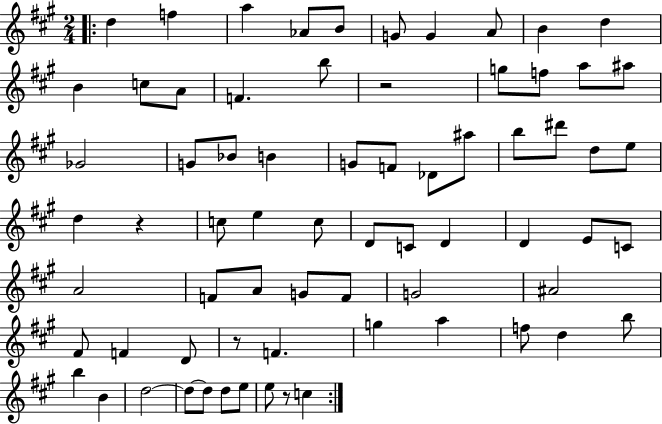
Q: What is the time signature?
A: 2/4